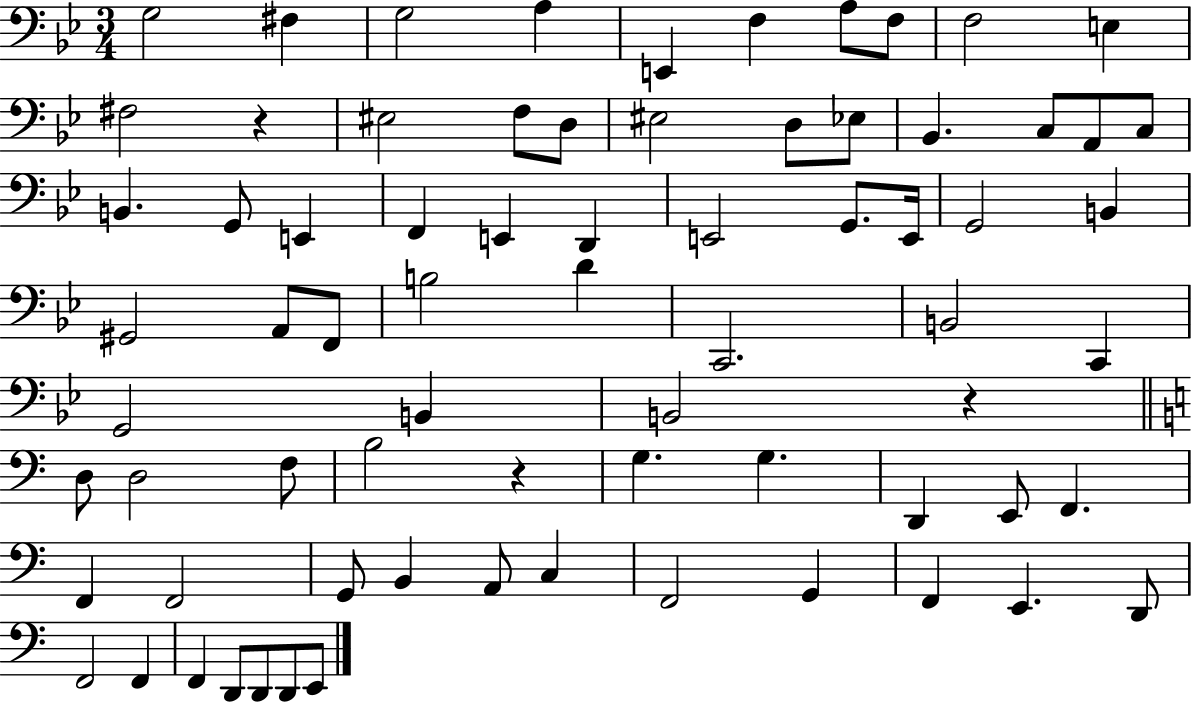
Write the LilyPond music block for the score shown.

{
  \clef bass
  \numericTimeSignature
  \time 3/4
  \key bes \major
  g2 fis4 | g2 a4 | e,4 f4 a8 f8 | f2 e4 | \break fis2 r4 | eis2 f8 d8 | eis2 d8 ees8 | bes,4. c8 a,8 c8 | \break b,4. g,8 e,4 | f,4 e,4 d,4 | e,2 g,8. e,16 | g,2 b,4 | \break gis,2 a,8 f,8 | b2 d'4 | c,2. | b,2 c,4 | \break g,2 b,4 | b,2 r4 | \bar "||" \break \key c \major d8 d2 f8 | b2 r4 | g4. g4. | d,4 e,8 f,4. | \break f,4 f,2 | g,8 b,4 a,8 c4 | f,2 g,4 | f,4 e,4. d,8 | \break f,2 f,4 | f,4 d,8 d,8 d,8 e,8 | \bar "|."
}